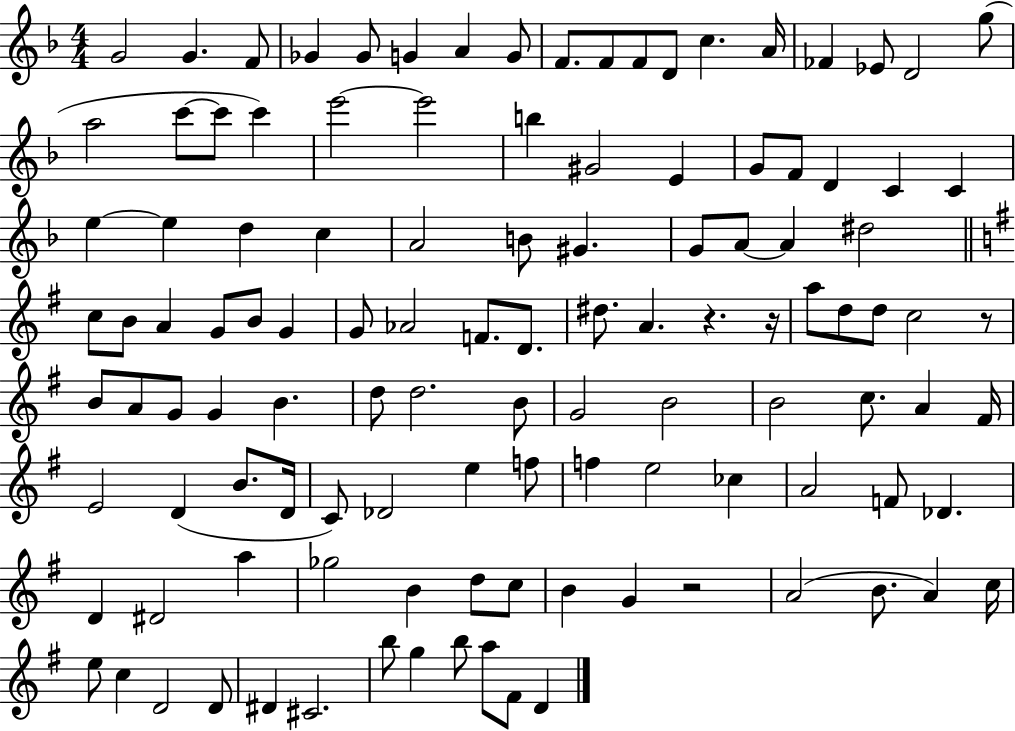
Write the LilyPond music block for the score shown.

{
  \clef treble
  \numericTimeSignature
  \time 4/4
  \key f \major
  g'2 g'4. f'8 | ges'4 ges'8 g'4 a'4 g'8 | f'8. f'8 f'8 d'8 c''4. a'16 | fes'4 ees'8 d'2 g''8( | \break a''2 c'''8~ c'''8 c'''4) | e'''2~ e'''2 | b''4 gis'2 e'4 | g'8 f'8 d'4 c'4 c'4 | \break e''4~ e''4 d''4 c''4 | a'2 b'8 gis'4. | g'8 a'8~ a'4 dis''2 | \bar "||" \break \key e \minor c''8 b'8 a'4 g'8 b'8 g'4 | g'8 aes'2 f'8. d'8. | dis''8. a'4. r4. r16 | a''8 d''8 d''8 c''2 r8 | \break b'8 a'8 g'8 g'4 b'4. | d''8 d''2. b'8 | g'2 b'2 | b'2 c''8. a'4 fis'16 | \break e'2 d'4( b'8. d'16 | c'8) des'2 e''4 f''8 | f''4 e''2 ces''4 | a'2 f'8 des'4. | \break d'4 dis'2 a''4 | ges''2 b'4 d''8 c''8 | b'4 g'4 r2 | a'2( b'8. a'4) c''16 | \break e''8 c''4 d'2 d'8 | dis'4 cis'2. | b''8 g''4 b''8 a''8 fis'8 d'4 | \bar "|."
}